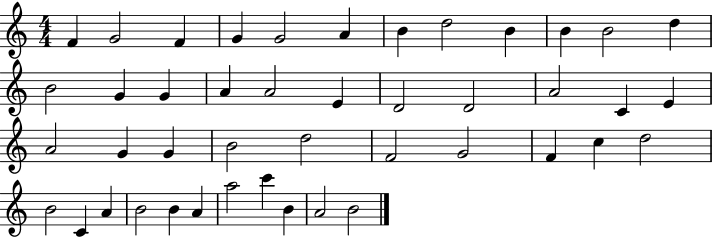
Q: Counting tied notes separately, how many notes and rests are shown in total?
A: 44